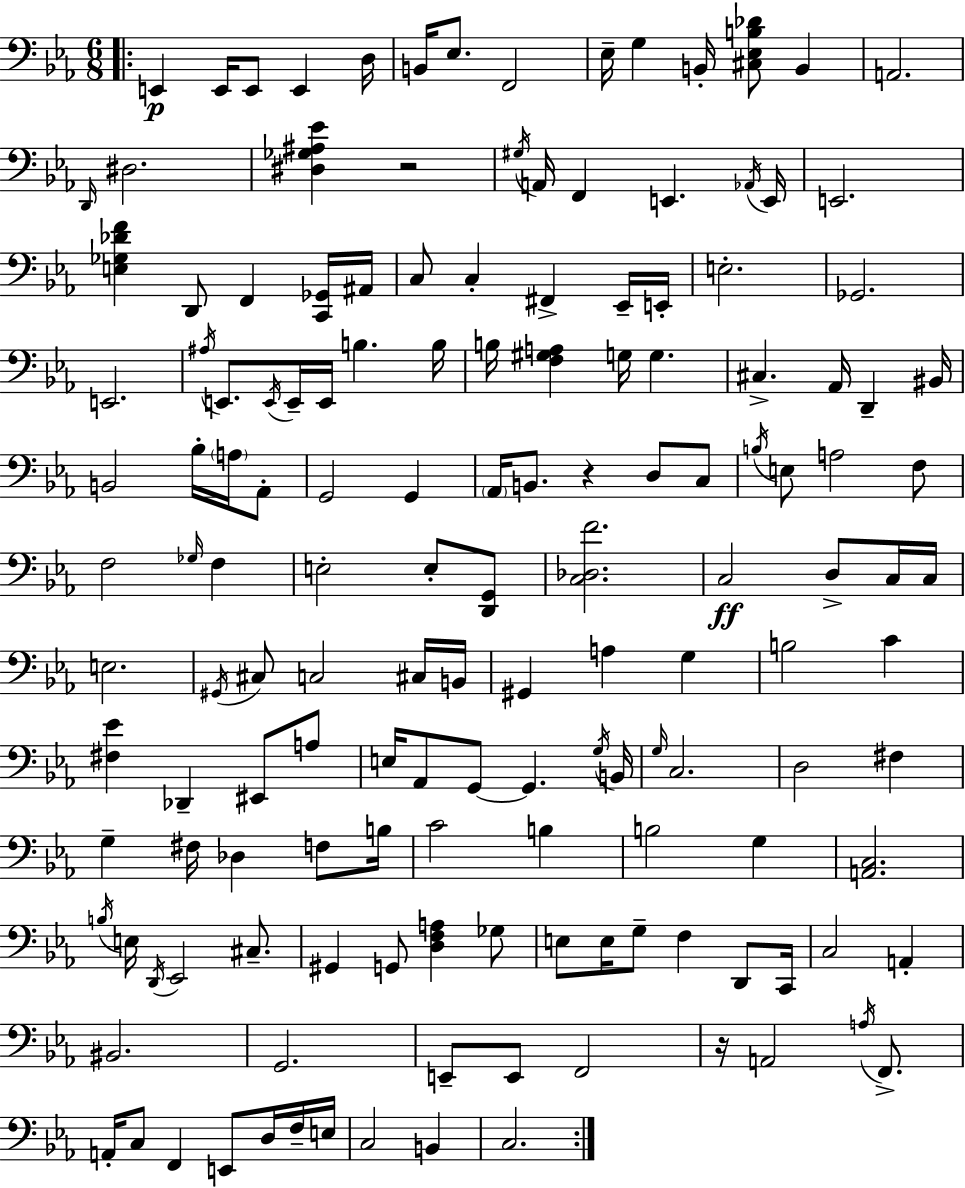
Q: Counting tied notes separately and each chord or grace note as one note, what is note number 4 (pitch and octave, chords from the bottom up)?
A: E2